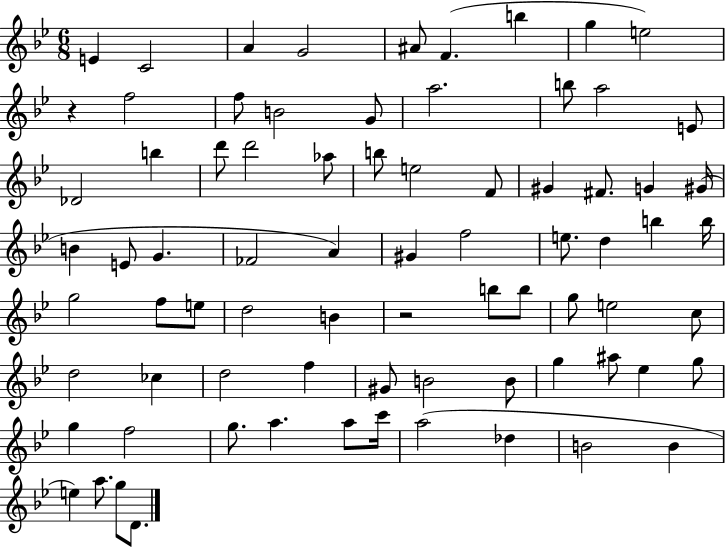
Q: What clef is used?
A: treble